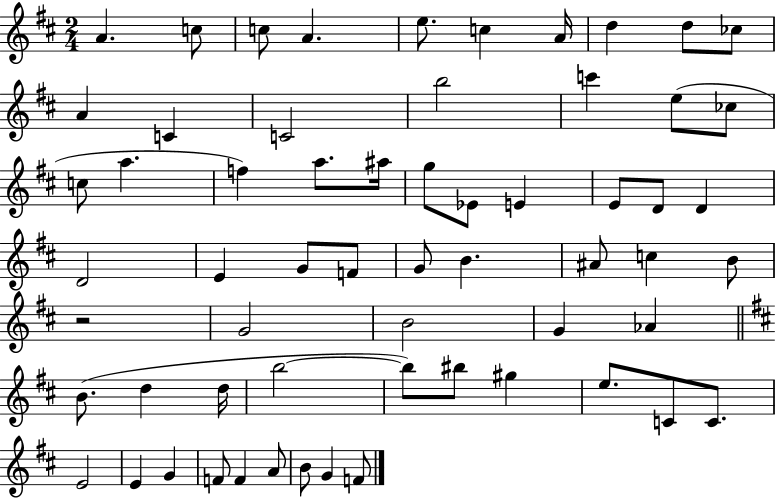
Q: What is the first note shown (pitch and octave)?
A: A4